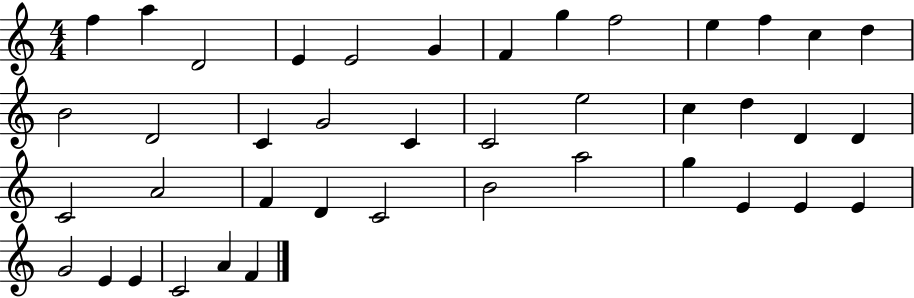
X:1
T:
M:4/4
L:1/8
K:C
f2 a2 D4 | E2 E4 G2 | F2 g2 f4 | e2 f2 c2 d2 |
B4 D4 | C2 G4 C2 | C4 e4 | c2 d2 D2 D2 |
C4 A4 | F2 D2 C4 | B4 a4 | g2 E2 E2 E2 |
G4 E2 E2 | C4 A2 F2 |]